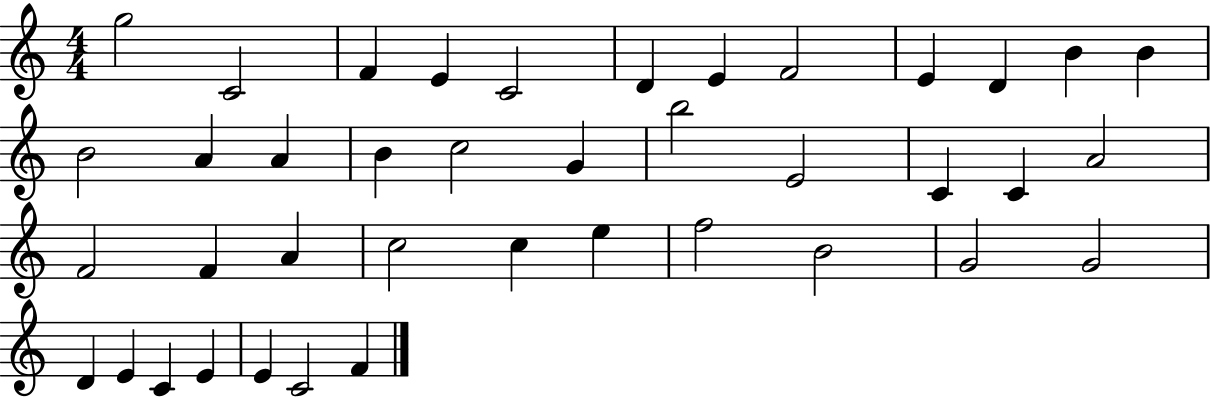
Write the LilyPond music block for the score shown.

{
  \clef treble
  \numericTimeSignature
  \time 4/4
  \key c \major
  g''2 c'2 | f'4 e'4 c'2 | d'4 e'4 f'2 | e'4 d'4 b'4 b'4 | \break b'2 a'4 a'4 | b'4 c''2 g'4 | b''2 e'2 | c'4 c'4 a'2 | \break f'2 f'4 a'4 | c''2 c''4 e''4 | f''2 b'2 | g'2 g'2 | \break d'4 e'4 c'4 e'4 | e'4 c'2 f'4 | \bar "|."
}